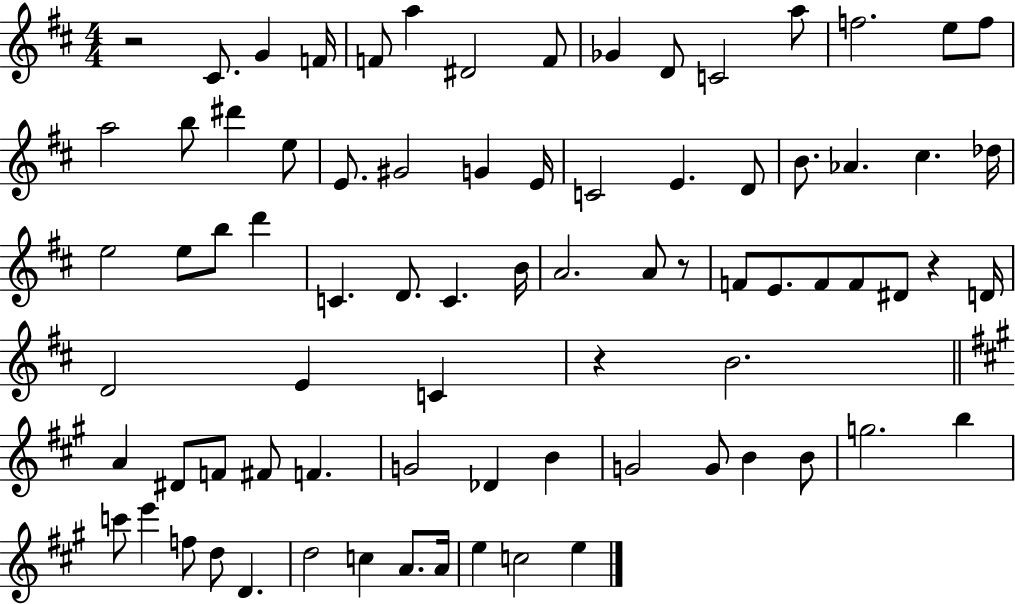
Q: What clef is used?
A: treble